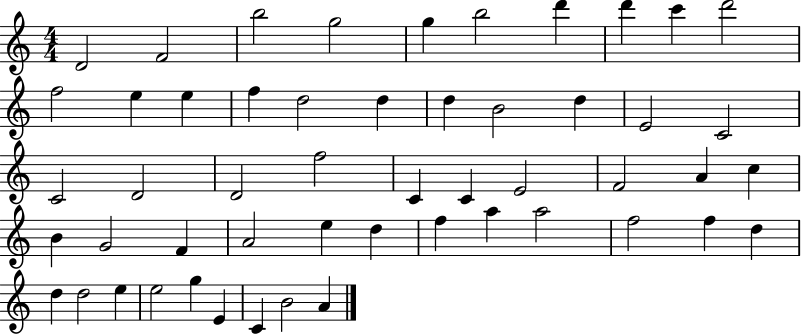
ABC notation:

X:1
T:
M:4/4
L:1/8
K:C
D4 F4 | b4 g4 | g2 b4 d'2 | d'2 c'2 d'4 |
f4 e2 e2 | f2 d4 d2 | d2 B4 d2 | E4 C4 |
C4 D4 | D4 f4 | C2 C2 E4 | F4 A2 c2 |
B2 G4 F2 | A4 e2 d2 | f2 a2 a4 | f4 f2 d2 |
d2 d4 e2 | e4 g2 E2 | C2 B4 A2 |]